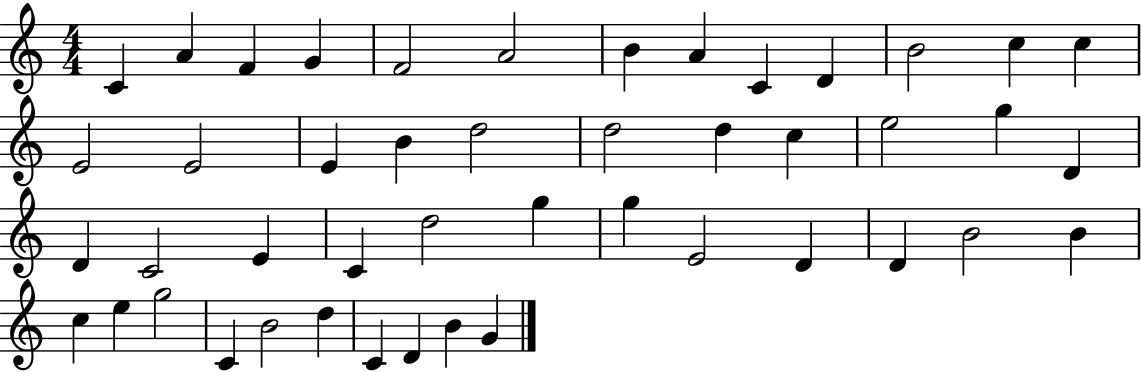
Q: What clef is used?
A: treble